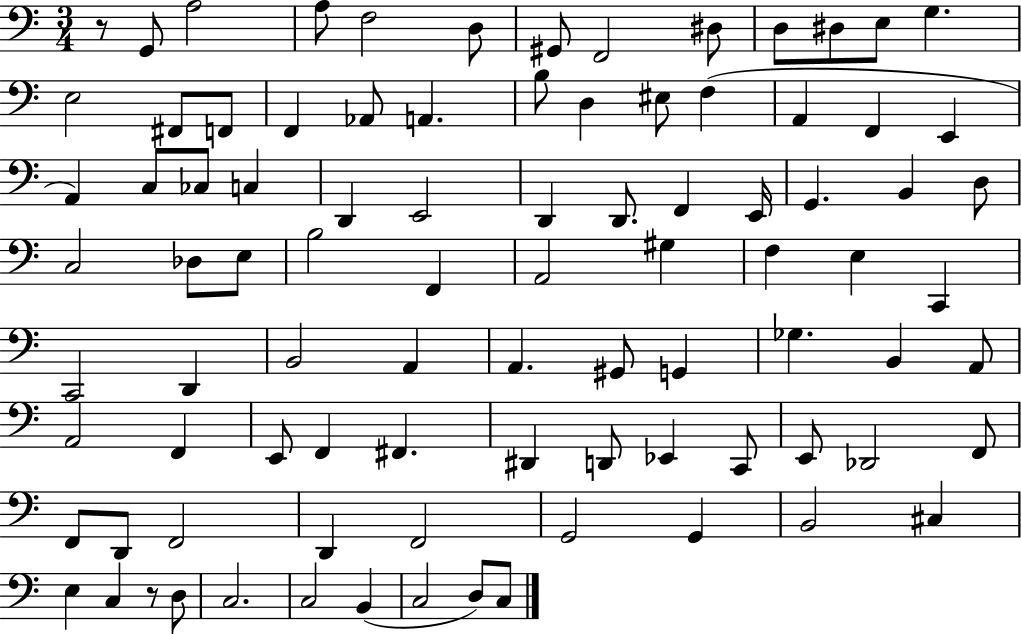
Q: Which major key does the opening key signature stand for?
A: C major